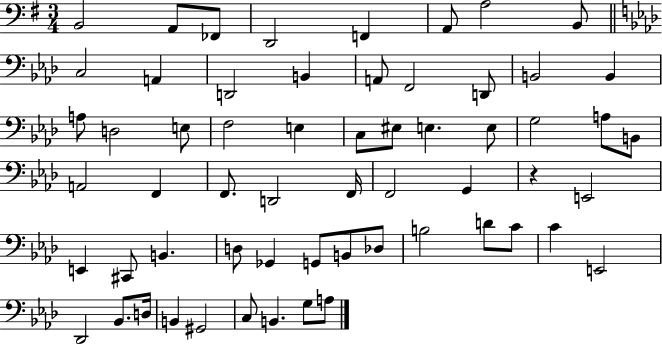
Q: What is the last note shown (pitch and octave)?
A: A3